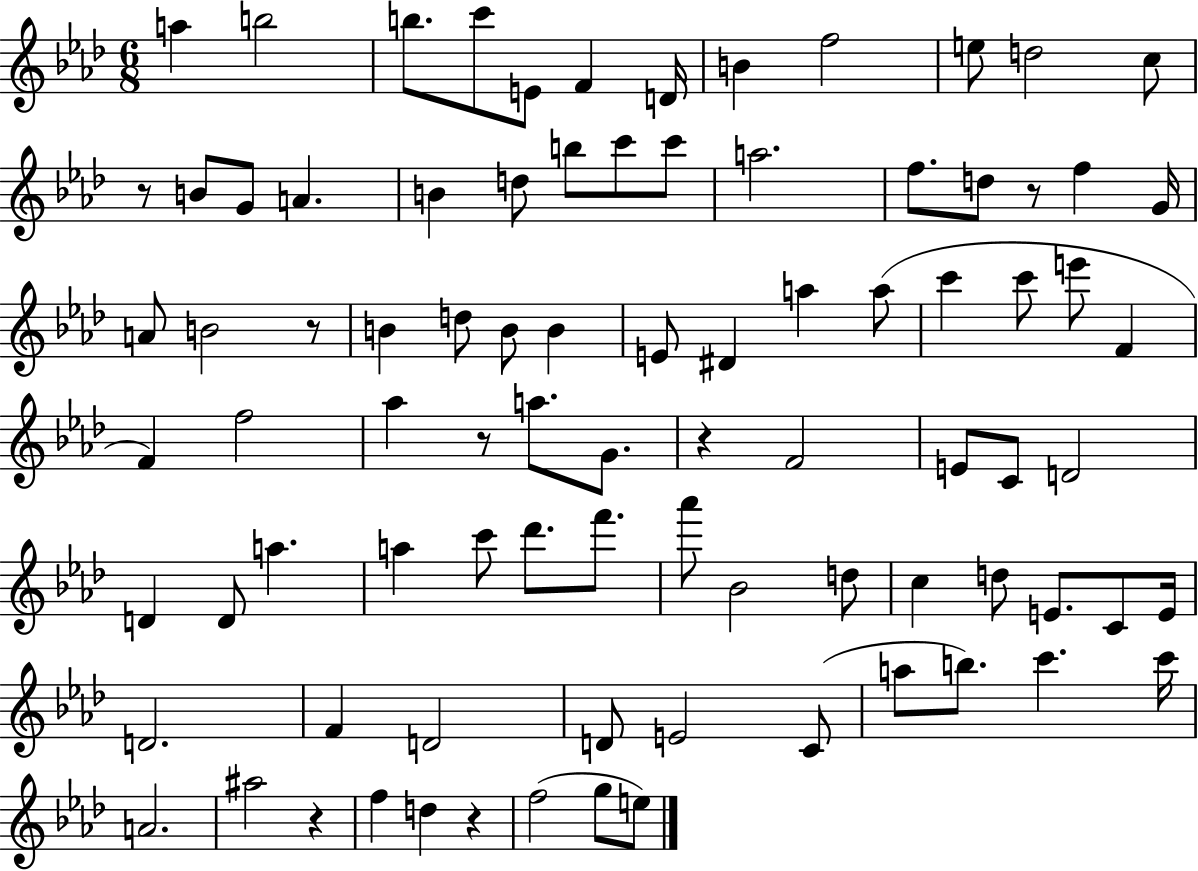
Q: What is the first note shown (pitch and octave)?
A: A5